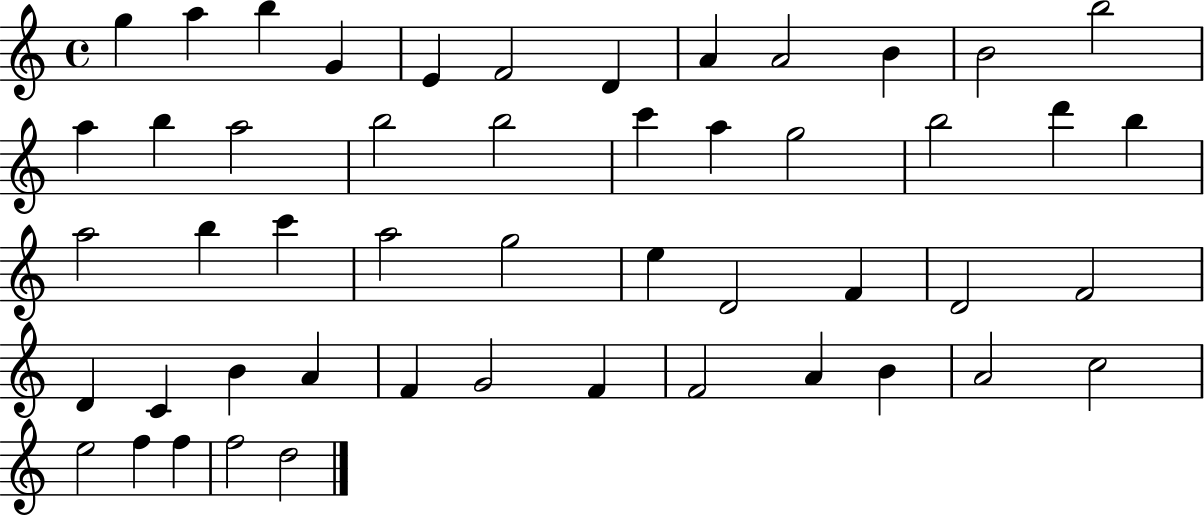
X:1
T:
M:C
L:1/8
K:C
g2 a2 b2 G2 | E2 F4 D2 | A2 A4 B2 | B4 b4 |
a2 b2 a4 | b4 b4 | c'2 a2 g4 | b4 d'2 b2 |
a4 b2 c'2 | a4 g4 | e2 D4 F2 | D4 F4 |
D2 C2 B2 A2 | F2 G4 F2 | F4 A2 B2 | A4 c4 |
e4 f2 f2 | f4 d4 |]